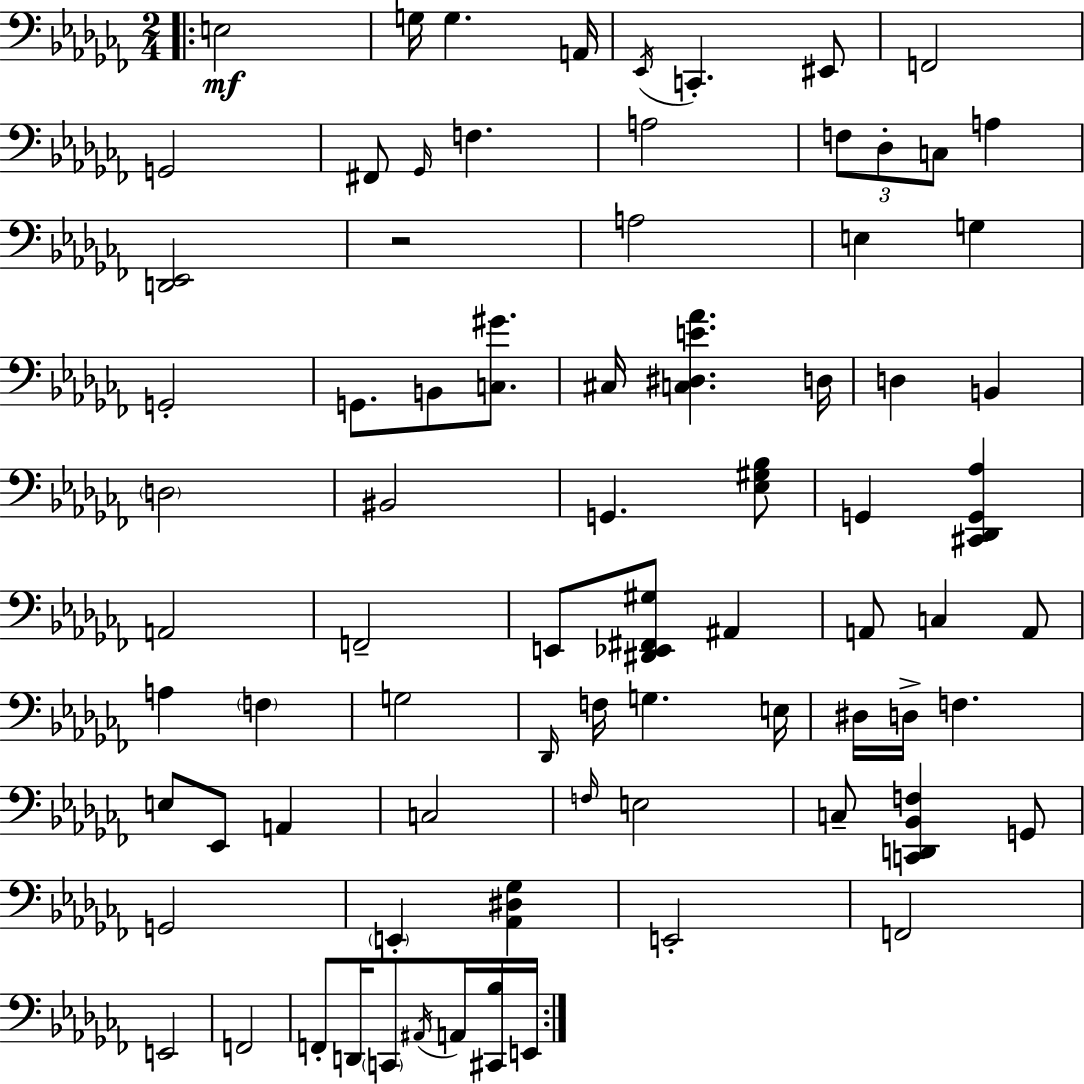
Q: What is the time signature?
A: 2/4